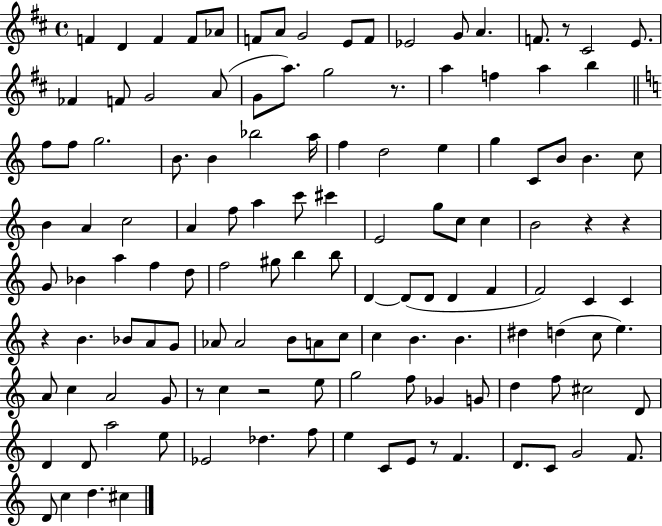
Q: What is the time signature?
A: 4/4